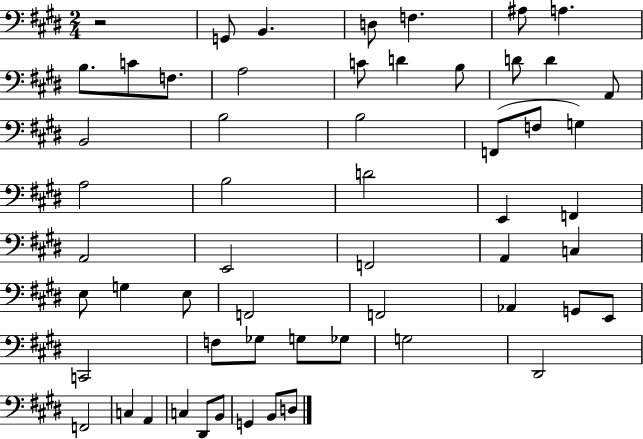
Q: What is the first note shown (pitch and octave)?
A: G2